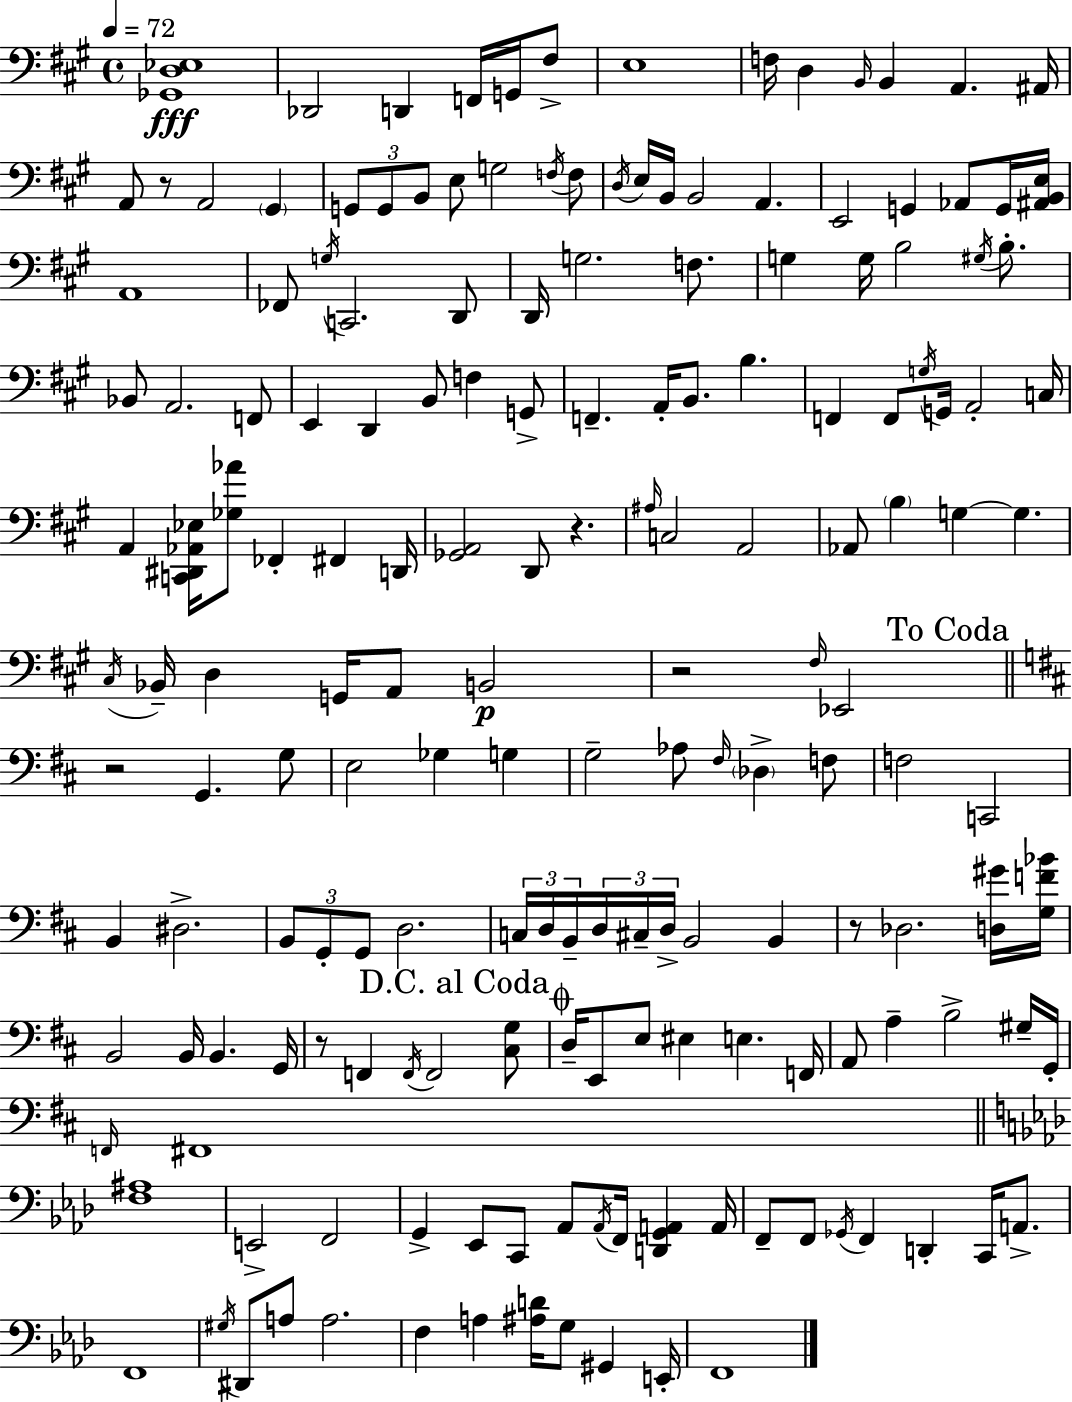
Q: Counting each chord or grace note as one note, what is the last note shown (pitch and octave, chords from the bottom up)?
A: F2